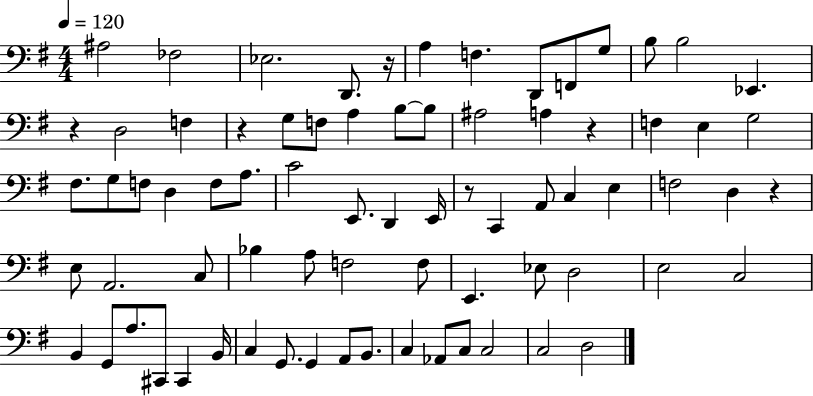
{
  \clef bass
  \numericTimeSignature
  \time 4/4
  \key g \major
  \tempo 4 = 120
  ais2 fes2 | ees2. d,8. r16 | a4 f4. d,8 f,8 g8 | b8 b2 ees,4. | \break r4 d2 f4 | r4 g8 f8 a4 b8~ b8 | ais2 a4 r4 | f4 e4 g2 | \break fis8. g8 f8 d4 f8 a8. | c'2 e,8. d,4 e,16 | r8 c,4 a,8 c4 e4 | f2 d4 r4 | \break e8 a,2. c8 | bes4 a8 f2 f8 | e,4. ees8 d2 | e2 c2 | \break b,4 g,8 a8. cis,8 cis,4 b,16 | c4 g,8. g,4 a,8 b,8. | c4 aes,8 c8 c2 | c2 d2 | \break \bar "|."
}